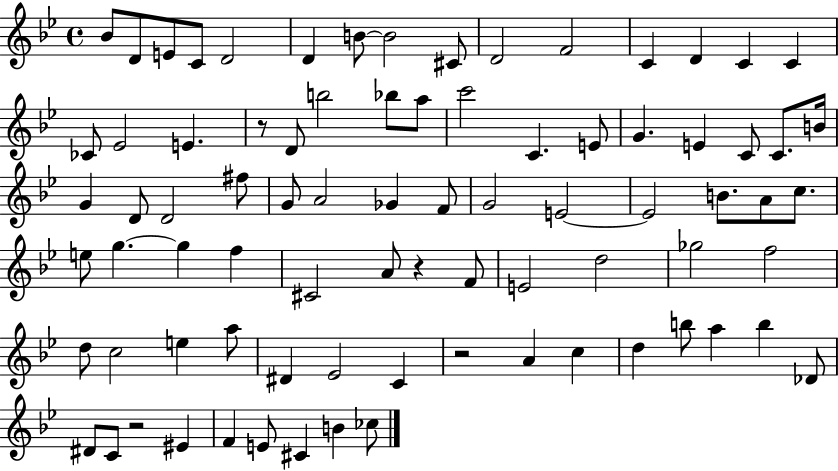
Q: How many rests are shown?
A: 4